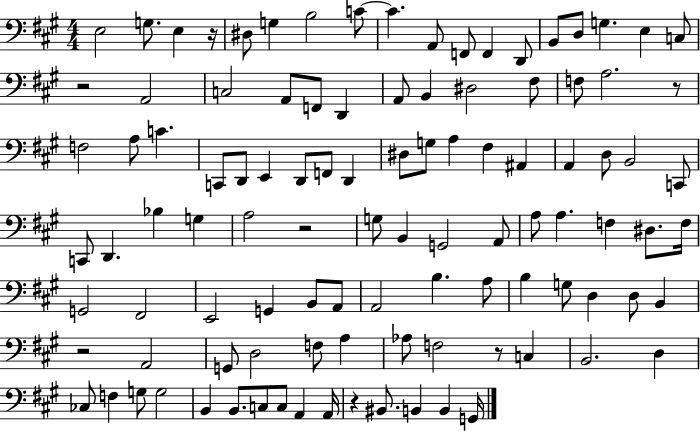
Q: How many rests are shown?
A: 7